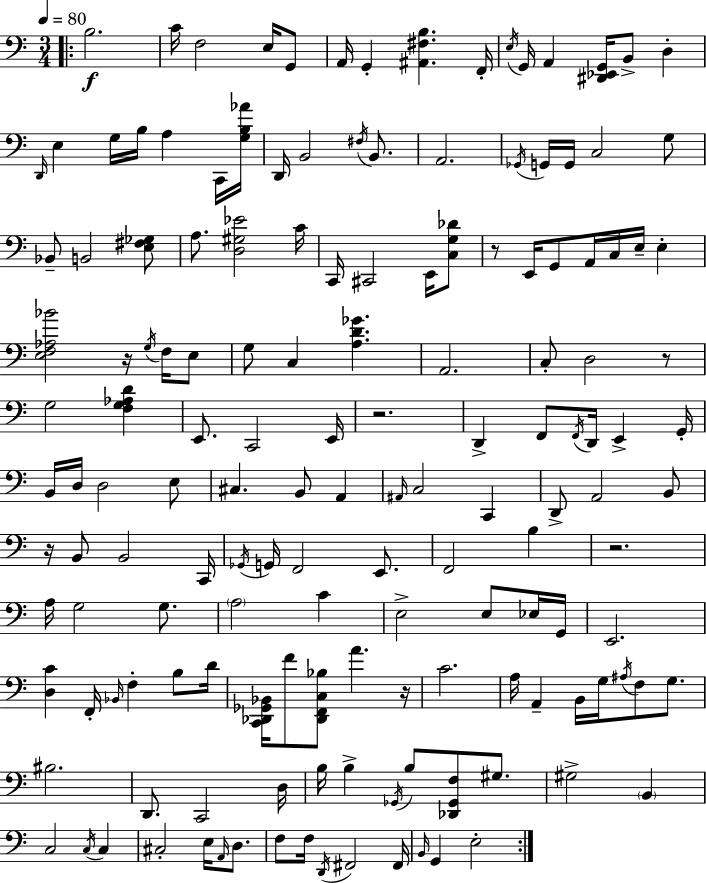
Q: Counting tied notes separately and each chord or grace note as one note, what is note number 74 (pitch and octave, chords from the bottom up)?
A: C#3